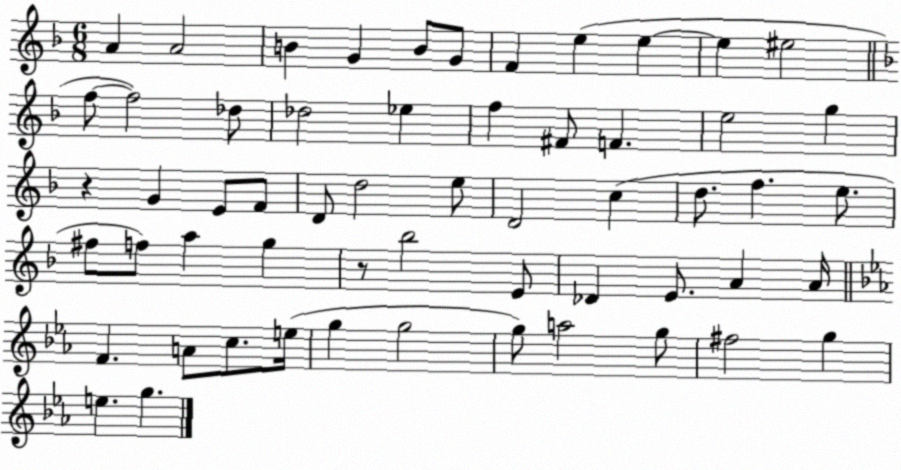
X:1
T:
M:6/8
L:1/8
K:F
A2 A4 | =B2 G2 =B G | F2 (e2 e2- | e2 ^e4 ||
K:F
f- f4) _d | _d4 _e2 | f2 ^F =F3 | e4 g2 |
z2 G2 E F | D d4 e | D4 (c2 | d3/2 f3 e3/2 |
^f =f) a2 g2 | z b4 E | _D2 E3/2 A2 A/2 ||
K:Cm
F3 =A c3/2 (=e/2 | g2 g4 | g) =a4 g | ^f4 g2 |
=e3 g3 |]